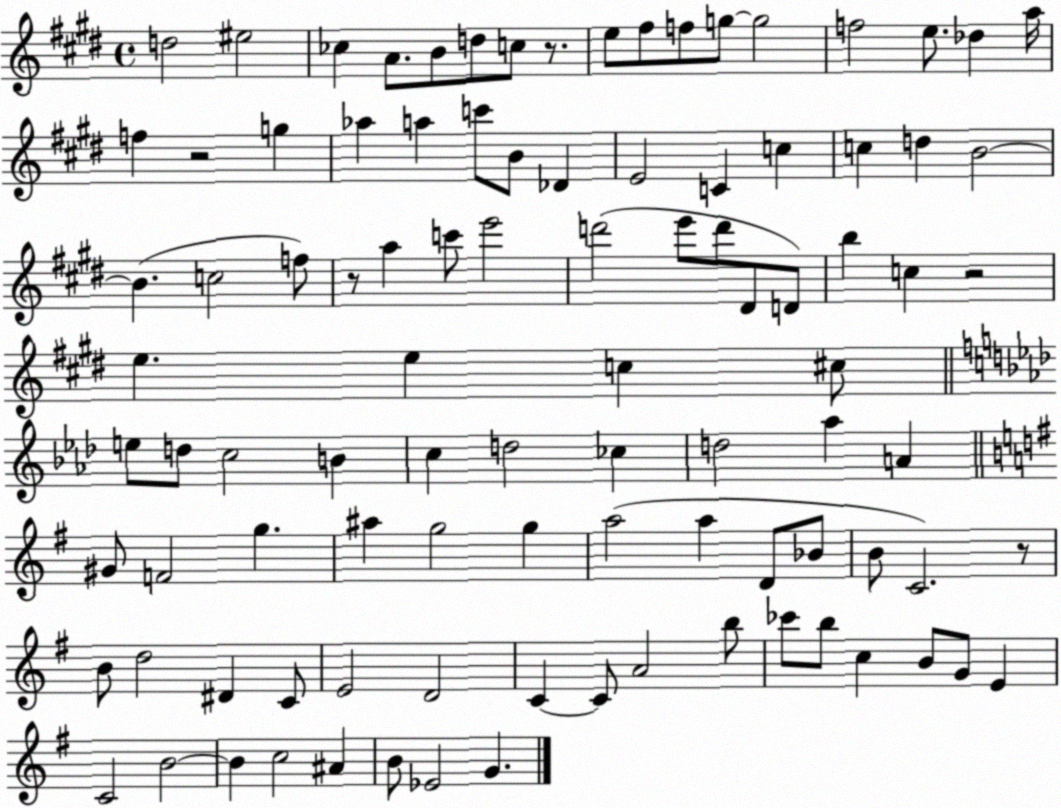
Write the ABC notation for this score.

X:1
T:
M:C
L:1/8
K:E
=d4 ^e4 | _c2 A3/2 B =d =c z3/2 | e f =f =g- =g4 | =f4 e3/2 _d2 a/2 |
=f2 z4 =g2 | _a2 =a2 =c' B _D2 | E4 =C2 =c2 | =c2 =d2 B4- |
(B3 =c4 =f) | z a2 =c' e'4 | (=d'4 e' =d' ^D =D) | b2 =c2 z4 |
e3 e2 =c2 ^c ||
K:Ab
=e =d c4 =B2 | c2 =d4 _c2 | =d4 a2 =A2 ||
K:G
^G =F4 =g3 | ^a2 g4 g2 | (a4 a2 D _B | B C6) z |
B d4 ^D2 C | E4 D4 | C2- C A4 b | _c' b =c2 B G E2 |
C4 B4- | B2 c4 ^A2 | B _E4 G3 |]